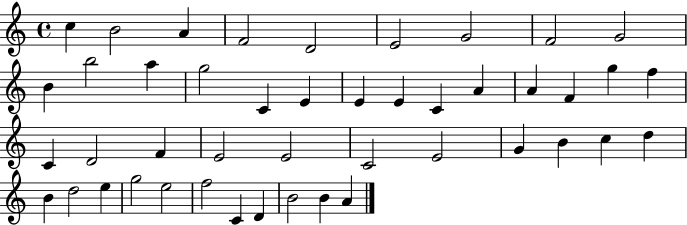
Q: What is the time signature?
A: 4/4